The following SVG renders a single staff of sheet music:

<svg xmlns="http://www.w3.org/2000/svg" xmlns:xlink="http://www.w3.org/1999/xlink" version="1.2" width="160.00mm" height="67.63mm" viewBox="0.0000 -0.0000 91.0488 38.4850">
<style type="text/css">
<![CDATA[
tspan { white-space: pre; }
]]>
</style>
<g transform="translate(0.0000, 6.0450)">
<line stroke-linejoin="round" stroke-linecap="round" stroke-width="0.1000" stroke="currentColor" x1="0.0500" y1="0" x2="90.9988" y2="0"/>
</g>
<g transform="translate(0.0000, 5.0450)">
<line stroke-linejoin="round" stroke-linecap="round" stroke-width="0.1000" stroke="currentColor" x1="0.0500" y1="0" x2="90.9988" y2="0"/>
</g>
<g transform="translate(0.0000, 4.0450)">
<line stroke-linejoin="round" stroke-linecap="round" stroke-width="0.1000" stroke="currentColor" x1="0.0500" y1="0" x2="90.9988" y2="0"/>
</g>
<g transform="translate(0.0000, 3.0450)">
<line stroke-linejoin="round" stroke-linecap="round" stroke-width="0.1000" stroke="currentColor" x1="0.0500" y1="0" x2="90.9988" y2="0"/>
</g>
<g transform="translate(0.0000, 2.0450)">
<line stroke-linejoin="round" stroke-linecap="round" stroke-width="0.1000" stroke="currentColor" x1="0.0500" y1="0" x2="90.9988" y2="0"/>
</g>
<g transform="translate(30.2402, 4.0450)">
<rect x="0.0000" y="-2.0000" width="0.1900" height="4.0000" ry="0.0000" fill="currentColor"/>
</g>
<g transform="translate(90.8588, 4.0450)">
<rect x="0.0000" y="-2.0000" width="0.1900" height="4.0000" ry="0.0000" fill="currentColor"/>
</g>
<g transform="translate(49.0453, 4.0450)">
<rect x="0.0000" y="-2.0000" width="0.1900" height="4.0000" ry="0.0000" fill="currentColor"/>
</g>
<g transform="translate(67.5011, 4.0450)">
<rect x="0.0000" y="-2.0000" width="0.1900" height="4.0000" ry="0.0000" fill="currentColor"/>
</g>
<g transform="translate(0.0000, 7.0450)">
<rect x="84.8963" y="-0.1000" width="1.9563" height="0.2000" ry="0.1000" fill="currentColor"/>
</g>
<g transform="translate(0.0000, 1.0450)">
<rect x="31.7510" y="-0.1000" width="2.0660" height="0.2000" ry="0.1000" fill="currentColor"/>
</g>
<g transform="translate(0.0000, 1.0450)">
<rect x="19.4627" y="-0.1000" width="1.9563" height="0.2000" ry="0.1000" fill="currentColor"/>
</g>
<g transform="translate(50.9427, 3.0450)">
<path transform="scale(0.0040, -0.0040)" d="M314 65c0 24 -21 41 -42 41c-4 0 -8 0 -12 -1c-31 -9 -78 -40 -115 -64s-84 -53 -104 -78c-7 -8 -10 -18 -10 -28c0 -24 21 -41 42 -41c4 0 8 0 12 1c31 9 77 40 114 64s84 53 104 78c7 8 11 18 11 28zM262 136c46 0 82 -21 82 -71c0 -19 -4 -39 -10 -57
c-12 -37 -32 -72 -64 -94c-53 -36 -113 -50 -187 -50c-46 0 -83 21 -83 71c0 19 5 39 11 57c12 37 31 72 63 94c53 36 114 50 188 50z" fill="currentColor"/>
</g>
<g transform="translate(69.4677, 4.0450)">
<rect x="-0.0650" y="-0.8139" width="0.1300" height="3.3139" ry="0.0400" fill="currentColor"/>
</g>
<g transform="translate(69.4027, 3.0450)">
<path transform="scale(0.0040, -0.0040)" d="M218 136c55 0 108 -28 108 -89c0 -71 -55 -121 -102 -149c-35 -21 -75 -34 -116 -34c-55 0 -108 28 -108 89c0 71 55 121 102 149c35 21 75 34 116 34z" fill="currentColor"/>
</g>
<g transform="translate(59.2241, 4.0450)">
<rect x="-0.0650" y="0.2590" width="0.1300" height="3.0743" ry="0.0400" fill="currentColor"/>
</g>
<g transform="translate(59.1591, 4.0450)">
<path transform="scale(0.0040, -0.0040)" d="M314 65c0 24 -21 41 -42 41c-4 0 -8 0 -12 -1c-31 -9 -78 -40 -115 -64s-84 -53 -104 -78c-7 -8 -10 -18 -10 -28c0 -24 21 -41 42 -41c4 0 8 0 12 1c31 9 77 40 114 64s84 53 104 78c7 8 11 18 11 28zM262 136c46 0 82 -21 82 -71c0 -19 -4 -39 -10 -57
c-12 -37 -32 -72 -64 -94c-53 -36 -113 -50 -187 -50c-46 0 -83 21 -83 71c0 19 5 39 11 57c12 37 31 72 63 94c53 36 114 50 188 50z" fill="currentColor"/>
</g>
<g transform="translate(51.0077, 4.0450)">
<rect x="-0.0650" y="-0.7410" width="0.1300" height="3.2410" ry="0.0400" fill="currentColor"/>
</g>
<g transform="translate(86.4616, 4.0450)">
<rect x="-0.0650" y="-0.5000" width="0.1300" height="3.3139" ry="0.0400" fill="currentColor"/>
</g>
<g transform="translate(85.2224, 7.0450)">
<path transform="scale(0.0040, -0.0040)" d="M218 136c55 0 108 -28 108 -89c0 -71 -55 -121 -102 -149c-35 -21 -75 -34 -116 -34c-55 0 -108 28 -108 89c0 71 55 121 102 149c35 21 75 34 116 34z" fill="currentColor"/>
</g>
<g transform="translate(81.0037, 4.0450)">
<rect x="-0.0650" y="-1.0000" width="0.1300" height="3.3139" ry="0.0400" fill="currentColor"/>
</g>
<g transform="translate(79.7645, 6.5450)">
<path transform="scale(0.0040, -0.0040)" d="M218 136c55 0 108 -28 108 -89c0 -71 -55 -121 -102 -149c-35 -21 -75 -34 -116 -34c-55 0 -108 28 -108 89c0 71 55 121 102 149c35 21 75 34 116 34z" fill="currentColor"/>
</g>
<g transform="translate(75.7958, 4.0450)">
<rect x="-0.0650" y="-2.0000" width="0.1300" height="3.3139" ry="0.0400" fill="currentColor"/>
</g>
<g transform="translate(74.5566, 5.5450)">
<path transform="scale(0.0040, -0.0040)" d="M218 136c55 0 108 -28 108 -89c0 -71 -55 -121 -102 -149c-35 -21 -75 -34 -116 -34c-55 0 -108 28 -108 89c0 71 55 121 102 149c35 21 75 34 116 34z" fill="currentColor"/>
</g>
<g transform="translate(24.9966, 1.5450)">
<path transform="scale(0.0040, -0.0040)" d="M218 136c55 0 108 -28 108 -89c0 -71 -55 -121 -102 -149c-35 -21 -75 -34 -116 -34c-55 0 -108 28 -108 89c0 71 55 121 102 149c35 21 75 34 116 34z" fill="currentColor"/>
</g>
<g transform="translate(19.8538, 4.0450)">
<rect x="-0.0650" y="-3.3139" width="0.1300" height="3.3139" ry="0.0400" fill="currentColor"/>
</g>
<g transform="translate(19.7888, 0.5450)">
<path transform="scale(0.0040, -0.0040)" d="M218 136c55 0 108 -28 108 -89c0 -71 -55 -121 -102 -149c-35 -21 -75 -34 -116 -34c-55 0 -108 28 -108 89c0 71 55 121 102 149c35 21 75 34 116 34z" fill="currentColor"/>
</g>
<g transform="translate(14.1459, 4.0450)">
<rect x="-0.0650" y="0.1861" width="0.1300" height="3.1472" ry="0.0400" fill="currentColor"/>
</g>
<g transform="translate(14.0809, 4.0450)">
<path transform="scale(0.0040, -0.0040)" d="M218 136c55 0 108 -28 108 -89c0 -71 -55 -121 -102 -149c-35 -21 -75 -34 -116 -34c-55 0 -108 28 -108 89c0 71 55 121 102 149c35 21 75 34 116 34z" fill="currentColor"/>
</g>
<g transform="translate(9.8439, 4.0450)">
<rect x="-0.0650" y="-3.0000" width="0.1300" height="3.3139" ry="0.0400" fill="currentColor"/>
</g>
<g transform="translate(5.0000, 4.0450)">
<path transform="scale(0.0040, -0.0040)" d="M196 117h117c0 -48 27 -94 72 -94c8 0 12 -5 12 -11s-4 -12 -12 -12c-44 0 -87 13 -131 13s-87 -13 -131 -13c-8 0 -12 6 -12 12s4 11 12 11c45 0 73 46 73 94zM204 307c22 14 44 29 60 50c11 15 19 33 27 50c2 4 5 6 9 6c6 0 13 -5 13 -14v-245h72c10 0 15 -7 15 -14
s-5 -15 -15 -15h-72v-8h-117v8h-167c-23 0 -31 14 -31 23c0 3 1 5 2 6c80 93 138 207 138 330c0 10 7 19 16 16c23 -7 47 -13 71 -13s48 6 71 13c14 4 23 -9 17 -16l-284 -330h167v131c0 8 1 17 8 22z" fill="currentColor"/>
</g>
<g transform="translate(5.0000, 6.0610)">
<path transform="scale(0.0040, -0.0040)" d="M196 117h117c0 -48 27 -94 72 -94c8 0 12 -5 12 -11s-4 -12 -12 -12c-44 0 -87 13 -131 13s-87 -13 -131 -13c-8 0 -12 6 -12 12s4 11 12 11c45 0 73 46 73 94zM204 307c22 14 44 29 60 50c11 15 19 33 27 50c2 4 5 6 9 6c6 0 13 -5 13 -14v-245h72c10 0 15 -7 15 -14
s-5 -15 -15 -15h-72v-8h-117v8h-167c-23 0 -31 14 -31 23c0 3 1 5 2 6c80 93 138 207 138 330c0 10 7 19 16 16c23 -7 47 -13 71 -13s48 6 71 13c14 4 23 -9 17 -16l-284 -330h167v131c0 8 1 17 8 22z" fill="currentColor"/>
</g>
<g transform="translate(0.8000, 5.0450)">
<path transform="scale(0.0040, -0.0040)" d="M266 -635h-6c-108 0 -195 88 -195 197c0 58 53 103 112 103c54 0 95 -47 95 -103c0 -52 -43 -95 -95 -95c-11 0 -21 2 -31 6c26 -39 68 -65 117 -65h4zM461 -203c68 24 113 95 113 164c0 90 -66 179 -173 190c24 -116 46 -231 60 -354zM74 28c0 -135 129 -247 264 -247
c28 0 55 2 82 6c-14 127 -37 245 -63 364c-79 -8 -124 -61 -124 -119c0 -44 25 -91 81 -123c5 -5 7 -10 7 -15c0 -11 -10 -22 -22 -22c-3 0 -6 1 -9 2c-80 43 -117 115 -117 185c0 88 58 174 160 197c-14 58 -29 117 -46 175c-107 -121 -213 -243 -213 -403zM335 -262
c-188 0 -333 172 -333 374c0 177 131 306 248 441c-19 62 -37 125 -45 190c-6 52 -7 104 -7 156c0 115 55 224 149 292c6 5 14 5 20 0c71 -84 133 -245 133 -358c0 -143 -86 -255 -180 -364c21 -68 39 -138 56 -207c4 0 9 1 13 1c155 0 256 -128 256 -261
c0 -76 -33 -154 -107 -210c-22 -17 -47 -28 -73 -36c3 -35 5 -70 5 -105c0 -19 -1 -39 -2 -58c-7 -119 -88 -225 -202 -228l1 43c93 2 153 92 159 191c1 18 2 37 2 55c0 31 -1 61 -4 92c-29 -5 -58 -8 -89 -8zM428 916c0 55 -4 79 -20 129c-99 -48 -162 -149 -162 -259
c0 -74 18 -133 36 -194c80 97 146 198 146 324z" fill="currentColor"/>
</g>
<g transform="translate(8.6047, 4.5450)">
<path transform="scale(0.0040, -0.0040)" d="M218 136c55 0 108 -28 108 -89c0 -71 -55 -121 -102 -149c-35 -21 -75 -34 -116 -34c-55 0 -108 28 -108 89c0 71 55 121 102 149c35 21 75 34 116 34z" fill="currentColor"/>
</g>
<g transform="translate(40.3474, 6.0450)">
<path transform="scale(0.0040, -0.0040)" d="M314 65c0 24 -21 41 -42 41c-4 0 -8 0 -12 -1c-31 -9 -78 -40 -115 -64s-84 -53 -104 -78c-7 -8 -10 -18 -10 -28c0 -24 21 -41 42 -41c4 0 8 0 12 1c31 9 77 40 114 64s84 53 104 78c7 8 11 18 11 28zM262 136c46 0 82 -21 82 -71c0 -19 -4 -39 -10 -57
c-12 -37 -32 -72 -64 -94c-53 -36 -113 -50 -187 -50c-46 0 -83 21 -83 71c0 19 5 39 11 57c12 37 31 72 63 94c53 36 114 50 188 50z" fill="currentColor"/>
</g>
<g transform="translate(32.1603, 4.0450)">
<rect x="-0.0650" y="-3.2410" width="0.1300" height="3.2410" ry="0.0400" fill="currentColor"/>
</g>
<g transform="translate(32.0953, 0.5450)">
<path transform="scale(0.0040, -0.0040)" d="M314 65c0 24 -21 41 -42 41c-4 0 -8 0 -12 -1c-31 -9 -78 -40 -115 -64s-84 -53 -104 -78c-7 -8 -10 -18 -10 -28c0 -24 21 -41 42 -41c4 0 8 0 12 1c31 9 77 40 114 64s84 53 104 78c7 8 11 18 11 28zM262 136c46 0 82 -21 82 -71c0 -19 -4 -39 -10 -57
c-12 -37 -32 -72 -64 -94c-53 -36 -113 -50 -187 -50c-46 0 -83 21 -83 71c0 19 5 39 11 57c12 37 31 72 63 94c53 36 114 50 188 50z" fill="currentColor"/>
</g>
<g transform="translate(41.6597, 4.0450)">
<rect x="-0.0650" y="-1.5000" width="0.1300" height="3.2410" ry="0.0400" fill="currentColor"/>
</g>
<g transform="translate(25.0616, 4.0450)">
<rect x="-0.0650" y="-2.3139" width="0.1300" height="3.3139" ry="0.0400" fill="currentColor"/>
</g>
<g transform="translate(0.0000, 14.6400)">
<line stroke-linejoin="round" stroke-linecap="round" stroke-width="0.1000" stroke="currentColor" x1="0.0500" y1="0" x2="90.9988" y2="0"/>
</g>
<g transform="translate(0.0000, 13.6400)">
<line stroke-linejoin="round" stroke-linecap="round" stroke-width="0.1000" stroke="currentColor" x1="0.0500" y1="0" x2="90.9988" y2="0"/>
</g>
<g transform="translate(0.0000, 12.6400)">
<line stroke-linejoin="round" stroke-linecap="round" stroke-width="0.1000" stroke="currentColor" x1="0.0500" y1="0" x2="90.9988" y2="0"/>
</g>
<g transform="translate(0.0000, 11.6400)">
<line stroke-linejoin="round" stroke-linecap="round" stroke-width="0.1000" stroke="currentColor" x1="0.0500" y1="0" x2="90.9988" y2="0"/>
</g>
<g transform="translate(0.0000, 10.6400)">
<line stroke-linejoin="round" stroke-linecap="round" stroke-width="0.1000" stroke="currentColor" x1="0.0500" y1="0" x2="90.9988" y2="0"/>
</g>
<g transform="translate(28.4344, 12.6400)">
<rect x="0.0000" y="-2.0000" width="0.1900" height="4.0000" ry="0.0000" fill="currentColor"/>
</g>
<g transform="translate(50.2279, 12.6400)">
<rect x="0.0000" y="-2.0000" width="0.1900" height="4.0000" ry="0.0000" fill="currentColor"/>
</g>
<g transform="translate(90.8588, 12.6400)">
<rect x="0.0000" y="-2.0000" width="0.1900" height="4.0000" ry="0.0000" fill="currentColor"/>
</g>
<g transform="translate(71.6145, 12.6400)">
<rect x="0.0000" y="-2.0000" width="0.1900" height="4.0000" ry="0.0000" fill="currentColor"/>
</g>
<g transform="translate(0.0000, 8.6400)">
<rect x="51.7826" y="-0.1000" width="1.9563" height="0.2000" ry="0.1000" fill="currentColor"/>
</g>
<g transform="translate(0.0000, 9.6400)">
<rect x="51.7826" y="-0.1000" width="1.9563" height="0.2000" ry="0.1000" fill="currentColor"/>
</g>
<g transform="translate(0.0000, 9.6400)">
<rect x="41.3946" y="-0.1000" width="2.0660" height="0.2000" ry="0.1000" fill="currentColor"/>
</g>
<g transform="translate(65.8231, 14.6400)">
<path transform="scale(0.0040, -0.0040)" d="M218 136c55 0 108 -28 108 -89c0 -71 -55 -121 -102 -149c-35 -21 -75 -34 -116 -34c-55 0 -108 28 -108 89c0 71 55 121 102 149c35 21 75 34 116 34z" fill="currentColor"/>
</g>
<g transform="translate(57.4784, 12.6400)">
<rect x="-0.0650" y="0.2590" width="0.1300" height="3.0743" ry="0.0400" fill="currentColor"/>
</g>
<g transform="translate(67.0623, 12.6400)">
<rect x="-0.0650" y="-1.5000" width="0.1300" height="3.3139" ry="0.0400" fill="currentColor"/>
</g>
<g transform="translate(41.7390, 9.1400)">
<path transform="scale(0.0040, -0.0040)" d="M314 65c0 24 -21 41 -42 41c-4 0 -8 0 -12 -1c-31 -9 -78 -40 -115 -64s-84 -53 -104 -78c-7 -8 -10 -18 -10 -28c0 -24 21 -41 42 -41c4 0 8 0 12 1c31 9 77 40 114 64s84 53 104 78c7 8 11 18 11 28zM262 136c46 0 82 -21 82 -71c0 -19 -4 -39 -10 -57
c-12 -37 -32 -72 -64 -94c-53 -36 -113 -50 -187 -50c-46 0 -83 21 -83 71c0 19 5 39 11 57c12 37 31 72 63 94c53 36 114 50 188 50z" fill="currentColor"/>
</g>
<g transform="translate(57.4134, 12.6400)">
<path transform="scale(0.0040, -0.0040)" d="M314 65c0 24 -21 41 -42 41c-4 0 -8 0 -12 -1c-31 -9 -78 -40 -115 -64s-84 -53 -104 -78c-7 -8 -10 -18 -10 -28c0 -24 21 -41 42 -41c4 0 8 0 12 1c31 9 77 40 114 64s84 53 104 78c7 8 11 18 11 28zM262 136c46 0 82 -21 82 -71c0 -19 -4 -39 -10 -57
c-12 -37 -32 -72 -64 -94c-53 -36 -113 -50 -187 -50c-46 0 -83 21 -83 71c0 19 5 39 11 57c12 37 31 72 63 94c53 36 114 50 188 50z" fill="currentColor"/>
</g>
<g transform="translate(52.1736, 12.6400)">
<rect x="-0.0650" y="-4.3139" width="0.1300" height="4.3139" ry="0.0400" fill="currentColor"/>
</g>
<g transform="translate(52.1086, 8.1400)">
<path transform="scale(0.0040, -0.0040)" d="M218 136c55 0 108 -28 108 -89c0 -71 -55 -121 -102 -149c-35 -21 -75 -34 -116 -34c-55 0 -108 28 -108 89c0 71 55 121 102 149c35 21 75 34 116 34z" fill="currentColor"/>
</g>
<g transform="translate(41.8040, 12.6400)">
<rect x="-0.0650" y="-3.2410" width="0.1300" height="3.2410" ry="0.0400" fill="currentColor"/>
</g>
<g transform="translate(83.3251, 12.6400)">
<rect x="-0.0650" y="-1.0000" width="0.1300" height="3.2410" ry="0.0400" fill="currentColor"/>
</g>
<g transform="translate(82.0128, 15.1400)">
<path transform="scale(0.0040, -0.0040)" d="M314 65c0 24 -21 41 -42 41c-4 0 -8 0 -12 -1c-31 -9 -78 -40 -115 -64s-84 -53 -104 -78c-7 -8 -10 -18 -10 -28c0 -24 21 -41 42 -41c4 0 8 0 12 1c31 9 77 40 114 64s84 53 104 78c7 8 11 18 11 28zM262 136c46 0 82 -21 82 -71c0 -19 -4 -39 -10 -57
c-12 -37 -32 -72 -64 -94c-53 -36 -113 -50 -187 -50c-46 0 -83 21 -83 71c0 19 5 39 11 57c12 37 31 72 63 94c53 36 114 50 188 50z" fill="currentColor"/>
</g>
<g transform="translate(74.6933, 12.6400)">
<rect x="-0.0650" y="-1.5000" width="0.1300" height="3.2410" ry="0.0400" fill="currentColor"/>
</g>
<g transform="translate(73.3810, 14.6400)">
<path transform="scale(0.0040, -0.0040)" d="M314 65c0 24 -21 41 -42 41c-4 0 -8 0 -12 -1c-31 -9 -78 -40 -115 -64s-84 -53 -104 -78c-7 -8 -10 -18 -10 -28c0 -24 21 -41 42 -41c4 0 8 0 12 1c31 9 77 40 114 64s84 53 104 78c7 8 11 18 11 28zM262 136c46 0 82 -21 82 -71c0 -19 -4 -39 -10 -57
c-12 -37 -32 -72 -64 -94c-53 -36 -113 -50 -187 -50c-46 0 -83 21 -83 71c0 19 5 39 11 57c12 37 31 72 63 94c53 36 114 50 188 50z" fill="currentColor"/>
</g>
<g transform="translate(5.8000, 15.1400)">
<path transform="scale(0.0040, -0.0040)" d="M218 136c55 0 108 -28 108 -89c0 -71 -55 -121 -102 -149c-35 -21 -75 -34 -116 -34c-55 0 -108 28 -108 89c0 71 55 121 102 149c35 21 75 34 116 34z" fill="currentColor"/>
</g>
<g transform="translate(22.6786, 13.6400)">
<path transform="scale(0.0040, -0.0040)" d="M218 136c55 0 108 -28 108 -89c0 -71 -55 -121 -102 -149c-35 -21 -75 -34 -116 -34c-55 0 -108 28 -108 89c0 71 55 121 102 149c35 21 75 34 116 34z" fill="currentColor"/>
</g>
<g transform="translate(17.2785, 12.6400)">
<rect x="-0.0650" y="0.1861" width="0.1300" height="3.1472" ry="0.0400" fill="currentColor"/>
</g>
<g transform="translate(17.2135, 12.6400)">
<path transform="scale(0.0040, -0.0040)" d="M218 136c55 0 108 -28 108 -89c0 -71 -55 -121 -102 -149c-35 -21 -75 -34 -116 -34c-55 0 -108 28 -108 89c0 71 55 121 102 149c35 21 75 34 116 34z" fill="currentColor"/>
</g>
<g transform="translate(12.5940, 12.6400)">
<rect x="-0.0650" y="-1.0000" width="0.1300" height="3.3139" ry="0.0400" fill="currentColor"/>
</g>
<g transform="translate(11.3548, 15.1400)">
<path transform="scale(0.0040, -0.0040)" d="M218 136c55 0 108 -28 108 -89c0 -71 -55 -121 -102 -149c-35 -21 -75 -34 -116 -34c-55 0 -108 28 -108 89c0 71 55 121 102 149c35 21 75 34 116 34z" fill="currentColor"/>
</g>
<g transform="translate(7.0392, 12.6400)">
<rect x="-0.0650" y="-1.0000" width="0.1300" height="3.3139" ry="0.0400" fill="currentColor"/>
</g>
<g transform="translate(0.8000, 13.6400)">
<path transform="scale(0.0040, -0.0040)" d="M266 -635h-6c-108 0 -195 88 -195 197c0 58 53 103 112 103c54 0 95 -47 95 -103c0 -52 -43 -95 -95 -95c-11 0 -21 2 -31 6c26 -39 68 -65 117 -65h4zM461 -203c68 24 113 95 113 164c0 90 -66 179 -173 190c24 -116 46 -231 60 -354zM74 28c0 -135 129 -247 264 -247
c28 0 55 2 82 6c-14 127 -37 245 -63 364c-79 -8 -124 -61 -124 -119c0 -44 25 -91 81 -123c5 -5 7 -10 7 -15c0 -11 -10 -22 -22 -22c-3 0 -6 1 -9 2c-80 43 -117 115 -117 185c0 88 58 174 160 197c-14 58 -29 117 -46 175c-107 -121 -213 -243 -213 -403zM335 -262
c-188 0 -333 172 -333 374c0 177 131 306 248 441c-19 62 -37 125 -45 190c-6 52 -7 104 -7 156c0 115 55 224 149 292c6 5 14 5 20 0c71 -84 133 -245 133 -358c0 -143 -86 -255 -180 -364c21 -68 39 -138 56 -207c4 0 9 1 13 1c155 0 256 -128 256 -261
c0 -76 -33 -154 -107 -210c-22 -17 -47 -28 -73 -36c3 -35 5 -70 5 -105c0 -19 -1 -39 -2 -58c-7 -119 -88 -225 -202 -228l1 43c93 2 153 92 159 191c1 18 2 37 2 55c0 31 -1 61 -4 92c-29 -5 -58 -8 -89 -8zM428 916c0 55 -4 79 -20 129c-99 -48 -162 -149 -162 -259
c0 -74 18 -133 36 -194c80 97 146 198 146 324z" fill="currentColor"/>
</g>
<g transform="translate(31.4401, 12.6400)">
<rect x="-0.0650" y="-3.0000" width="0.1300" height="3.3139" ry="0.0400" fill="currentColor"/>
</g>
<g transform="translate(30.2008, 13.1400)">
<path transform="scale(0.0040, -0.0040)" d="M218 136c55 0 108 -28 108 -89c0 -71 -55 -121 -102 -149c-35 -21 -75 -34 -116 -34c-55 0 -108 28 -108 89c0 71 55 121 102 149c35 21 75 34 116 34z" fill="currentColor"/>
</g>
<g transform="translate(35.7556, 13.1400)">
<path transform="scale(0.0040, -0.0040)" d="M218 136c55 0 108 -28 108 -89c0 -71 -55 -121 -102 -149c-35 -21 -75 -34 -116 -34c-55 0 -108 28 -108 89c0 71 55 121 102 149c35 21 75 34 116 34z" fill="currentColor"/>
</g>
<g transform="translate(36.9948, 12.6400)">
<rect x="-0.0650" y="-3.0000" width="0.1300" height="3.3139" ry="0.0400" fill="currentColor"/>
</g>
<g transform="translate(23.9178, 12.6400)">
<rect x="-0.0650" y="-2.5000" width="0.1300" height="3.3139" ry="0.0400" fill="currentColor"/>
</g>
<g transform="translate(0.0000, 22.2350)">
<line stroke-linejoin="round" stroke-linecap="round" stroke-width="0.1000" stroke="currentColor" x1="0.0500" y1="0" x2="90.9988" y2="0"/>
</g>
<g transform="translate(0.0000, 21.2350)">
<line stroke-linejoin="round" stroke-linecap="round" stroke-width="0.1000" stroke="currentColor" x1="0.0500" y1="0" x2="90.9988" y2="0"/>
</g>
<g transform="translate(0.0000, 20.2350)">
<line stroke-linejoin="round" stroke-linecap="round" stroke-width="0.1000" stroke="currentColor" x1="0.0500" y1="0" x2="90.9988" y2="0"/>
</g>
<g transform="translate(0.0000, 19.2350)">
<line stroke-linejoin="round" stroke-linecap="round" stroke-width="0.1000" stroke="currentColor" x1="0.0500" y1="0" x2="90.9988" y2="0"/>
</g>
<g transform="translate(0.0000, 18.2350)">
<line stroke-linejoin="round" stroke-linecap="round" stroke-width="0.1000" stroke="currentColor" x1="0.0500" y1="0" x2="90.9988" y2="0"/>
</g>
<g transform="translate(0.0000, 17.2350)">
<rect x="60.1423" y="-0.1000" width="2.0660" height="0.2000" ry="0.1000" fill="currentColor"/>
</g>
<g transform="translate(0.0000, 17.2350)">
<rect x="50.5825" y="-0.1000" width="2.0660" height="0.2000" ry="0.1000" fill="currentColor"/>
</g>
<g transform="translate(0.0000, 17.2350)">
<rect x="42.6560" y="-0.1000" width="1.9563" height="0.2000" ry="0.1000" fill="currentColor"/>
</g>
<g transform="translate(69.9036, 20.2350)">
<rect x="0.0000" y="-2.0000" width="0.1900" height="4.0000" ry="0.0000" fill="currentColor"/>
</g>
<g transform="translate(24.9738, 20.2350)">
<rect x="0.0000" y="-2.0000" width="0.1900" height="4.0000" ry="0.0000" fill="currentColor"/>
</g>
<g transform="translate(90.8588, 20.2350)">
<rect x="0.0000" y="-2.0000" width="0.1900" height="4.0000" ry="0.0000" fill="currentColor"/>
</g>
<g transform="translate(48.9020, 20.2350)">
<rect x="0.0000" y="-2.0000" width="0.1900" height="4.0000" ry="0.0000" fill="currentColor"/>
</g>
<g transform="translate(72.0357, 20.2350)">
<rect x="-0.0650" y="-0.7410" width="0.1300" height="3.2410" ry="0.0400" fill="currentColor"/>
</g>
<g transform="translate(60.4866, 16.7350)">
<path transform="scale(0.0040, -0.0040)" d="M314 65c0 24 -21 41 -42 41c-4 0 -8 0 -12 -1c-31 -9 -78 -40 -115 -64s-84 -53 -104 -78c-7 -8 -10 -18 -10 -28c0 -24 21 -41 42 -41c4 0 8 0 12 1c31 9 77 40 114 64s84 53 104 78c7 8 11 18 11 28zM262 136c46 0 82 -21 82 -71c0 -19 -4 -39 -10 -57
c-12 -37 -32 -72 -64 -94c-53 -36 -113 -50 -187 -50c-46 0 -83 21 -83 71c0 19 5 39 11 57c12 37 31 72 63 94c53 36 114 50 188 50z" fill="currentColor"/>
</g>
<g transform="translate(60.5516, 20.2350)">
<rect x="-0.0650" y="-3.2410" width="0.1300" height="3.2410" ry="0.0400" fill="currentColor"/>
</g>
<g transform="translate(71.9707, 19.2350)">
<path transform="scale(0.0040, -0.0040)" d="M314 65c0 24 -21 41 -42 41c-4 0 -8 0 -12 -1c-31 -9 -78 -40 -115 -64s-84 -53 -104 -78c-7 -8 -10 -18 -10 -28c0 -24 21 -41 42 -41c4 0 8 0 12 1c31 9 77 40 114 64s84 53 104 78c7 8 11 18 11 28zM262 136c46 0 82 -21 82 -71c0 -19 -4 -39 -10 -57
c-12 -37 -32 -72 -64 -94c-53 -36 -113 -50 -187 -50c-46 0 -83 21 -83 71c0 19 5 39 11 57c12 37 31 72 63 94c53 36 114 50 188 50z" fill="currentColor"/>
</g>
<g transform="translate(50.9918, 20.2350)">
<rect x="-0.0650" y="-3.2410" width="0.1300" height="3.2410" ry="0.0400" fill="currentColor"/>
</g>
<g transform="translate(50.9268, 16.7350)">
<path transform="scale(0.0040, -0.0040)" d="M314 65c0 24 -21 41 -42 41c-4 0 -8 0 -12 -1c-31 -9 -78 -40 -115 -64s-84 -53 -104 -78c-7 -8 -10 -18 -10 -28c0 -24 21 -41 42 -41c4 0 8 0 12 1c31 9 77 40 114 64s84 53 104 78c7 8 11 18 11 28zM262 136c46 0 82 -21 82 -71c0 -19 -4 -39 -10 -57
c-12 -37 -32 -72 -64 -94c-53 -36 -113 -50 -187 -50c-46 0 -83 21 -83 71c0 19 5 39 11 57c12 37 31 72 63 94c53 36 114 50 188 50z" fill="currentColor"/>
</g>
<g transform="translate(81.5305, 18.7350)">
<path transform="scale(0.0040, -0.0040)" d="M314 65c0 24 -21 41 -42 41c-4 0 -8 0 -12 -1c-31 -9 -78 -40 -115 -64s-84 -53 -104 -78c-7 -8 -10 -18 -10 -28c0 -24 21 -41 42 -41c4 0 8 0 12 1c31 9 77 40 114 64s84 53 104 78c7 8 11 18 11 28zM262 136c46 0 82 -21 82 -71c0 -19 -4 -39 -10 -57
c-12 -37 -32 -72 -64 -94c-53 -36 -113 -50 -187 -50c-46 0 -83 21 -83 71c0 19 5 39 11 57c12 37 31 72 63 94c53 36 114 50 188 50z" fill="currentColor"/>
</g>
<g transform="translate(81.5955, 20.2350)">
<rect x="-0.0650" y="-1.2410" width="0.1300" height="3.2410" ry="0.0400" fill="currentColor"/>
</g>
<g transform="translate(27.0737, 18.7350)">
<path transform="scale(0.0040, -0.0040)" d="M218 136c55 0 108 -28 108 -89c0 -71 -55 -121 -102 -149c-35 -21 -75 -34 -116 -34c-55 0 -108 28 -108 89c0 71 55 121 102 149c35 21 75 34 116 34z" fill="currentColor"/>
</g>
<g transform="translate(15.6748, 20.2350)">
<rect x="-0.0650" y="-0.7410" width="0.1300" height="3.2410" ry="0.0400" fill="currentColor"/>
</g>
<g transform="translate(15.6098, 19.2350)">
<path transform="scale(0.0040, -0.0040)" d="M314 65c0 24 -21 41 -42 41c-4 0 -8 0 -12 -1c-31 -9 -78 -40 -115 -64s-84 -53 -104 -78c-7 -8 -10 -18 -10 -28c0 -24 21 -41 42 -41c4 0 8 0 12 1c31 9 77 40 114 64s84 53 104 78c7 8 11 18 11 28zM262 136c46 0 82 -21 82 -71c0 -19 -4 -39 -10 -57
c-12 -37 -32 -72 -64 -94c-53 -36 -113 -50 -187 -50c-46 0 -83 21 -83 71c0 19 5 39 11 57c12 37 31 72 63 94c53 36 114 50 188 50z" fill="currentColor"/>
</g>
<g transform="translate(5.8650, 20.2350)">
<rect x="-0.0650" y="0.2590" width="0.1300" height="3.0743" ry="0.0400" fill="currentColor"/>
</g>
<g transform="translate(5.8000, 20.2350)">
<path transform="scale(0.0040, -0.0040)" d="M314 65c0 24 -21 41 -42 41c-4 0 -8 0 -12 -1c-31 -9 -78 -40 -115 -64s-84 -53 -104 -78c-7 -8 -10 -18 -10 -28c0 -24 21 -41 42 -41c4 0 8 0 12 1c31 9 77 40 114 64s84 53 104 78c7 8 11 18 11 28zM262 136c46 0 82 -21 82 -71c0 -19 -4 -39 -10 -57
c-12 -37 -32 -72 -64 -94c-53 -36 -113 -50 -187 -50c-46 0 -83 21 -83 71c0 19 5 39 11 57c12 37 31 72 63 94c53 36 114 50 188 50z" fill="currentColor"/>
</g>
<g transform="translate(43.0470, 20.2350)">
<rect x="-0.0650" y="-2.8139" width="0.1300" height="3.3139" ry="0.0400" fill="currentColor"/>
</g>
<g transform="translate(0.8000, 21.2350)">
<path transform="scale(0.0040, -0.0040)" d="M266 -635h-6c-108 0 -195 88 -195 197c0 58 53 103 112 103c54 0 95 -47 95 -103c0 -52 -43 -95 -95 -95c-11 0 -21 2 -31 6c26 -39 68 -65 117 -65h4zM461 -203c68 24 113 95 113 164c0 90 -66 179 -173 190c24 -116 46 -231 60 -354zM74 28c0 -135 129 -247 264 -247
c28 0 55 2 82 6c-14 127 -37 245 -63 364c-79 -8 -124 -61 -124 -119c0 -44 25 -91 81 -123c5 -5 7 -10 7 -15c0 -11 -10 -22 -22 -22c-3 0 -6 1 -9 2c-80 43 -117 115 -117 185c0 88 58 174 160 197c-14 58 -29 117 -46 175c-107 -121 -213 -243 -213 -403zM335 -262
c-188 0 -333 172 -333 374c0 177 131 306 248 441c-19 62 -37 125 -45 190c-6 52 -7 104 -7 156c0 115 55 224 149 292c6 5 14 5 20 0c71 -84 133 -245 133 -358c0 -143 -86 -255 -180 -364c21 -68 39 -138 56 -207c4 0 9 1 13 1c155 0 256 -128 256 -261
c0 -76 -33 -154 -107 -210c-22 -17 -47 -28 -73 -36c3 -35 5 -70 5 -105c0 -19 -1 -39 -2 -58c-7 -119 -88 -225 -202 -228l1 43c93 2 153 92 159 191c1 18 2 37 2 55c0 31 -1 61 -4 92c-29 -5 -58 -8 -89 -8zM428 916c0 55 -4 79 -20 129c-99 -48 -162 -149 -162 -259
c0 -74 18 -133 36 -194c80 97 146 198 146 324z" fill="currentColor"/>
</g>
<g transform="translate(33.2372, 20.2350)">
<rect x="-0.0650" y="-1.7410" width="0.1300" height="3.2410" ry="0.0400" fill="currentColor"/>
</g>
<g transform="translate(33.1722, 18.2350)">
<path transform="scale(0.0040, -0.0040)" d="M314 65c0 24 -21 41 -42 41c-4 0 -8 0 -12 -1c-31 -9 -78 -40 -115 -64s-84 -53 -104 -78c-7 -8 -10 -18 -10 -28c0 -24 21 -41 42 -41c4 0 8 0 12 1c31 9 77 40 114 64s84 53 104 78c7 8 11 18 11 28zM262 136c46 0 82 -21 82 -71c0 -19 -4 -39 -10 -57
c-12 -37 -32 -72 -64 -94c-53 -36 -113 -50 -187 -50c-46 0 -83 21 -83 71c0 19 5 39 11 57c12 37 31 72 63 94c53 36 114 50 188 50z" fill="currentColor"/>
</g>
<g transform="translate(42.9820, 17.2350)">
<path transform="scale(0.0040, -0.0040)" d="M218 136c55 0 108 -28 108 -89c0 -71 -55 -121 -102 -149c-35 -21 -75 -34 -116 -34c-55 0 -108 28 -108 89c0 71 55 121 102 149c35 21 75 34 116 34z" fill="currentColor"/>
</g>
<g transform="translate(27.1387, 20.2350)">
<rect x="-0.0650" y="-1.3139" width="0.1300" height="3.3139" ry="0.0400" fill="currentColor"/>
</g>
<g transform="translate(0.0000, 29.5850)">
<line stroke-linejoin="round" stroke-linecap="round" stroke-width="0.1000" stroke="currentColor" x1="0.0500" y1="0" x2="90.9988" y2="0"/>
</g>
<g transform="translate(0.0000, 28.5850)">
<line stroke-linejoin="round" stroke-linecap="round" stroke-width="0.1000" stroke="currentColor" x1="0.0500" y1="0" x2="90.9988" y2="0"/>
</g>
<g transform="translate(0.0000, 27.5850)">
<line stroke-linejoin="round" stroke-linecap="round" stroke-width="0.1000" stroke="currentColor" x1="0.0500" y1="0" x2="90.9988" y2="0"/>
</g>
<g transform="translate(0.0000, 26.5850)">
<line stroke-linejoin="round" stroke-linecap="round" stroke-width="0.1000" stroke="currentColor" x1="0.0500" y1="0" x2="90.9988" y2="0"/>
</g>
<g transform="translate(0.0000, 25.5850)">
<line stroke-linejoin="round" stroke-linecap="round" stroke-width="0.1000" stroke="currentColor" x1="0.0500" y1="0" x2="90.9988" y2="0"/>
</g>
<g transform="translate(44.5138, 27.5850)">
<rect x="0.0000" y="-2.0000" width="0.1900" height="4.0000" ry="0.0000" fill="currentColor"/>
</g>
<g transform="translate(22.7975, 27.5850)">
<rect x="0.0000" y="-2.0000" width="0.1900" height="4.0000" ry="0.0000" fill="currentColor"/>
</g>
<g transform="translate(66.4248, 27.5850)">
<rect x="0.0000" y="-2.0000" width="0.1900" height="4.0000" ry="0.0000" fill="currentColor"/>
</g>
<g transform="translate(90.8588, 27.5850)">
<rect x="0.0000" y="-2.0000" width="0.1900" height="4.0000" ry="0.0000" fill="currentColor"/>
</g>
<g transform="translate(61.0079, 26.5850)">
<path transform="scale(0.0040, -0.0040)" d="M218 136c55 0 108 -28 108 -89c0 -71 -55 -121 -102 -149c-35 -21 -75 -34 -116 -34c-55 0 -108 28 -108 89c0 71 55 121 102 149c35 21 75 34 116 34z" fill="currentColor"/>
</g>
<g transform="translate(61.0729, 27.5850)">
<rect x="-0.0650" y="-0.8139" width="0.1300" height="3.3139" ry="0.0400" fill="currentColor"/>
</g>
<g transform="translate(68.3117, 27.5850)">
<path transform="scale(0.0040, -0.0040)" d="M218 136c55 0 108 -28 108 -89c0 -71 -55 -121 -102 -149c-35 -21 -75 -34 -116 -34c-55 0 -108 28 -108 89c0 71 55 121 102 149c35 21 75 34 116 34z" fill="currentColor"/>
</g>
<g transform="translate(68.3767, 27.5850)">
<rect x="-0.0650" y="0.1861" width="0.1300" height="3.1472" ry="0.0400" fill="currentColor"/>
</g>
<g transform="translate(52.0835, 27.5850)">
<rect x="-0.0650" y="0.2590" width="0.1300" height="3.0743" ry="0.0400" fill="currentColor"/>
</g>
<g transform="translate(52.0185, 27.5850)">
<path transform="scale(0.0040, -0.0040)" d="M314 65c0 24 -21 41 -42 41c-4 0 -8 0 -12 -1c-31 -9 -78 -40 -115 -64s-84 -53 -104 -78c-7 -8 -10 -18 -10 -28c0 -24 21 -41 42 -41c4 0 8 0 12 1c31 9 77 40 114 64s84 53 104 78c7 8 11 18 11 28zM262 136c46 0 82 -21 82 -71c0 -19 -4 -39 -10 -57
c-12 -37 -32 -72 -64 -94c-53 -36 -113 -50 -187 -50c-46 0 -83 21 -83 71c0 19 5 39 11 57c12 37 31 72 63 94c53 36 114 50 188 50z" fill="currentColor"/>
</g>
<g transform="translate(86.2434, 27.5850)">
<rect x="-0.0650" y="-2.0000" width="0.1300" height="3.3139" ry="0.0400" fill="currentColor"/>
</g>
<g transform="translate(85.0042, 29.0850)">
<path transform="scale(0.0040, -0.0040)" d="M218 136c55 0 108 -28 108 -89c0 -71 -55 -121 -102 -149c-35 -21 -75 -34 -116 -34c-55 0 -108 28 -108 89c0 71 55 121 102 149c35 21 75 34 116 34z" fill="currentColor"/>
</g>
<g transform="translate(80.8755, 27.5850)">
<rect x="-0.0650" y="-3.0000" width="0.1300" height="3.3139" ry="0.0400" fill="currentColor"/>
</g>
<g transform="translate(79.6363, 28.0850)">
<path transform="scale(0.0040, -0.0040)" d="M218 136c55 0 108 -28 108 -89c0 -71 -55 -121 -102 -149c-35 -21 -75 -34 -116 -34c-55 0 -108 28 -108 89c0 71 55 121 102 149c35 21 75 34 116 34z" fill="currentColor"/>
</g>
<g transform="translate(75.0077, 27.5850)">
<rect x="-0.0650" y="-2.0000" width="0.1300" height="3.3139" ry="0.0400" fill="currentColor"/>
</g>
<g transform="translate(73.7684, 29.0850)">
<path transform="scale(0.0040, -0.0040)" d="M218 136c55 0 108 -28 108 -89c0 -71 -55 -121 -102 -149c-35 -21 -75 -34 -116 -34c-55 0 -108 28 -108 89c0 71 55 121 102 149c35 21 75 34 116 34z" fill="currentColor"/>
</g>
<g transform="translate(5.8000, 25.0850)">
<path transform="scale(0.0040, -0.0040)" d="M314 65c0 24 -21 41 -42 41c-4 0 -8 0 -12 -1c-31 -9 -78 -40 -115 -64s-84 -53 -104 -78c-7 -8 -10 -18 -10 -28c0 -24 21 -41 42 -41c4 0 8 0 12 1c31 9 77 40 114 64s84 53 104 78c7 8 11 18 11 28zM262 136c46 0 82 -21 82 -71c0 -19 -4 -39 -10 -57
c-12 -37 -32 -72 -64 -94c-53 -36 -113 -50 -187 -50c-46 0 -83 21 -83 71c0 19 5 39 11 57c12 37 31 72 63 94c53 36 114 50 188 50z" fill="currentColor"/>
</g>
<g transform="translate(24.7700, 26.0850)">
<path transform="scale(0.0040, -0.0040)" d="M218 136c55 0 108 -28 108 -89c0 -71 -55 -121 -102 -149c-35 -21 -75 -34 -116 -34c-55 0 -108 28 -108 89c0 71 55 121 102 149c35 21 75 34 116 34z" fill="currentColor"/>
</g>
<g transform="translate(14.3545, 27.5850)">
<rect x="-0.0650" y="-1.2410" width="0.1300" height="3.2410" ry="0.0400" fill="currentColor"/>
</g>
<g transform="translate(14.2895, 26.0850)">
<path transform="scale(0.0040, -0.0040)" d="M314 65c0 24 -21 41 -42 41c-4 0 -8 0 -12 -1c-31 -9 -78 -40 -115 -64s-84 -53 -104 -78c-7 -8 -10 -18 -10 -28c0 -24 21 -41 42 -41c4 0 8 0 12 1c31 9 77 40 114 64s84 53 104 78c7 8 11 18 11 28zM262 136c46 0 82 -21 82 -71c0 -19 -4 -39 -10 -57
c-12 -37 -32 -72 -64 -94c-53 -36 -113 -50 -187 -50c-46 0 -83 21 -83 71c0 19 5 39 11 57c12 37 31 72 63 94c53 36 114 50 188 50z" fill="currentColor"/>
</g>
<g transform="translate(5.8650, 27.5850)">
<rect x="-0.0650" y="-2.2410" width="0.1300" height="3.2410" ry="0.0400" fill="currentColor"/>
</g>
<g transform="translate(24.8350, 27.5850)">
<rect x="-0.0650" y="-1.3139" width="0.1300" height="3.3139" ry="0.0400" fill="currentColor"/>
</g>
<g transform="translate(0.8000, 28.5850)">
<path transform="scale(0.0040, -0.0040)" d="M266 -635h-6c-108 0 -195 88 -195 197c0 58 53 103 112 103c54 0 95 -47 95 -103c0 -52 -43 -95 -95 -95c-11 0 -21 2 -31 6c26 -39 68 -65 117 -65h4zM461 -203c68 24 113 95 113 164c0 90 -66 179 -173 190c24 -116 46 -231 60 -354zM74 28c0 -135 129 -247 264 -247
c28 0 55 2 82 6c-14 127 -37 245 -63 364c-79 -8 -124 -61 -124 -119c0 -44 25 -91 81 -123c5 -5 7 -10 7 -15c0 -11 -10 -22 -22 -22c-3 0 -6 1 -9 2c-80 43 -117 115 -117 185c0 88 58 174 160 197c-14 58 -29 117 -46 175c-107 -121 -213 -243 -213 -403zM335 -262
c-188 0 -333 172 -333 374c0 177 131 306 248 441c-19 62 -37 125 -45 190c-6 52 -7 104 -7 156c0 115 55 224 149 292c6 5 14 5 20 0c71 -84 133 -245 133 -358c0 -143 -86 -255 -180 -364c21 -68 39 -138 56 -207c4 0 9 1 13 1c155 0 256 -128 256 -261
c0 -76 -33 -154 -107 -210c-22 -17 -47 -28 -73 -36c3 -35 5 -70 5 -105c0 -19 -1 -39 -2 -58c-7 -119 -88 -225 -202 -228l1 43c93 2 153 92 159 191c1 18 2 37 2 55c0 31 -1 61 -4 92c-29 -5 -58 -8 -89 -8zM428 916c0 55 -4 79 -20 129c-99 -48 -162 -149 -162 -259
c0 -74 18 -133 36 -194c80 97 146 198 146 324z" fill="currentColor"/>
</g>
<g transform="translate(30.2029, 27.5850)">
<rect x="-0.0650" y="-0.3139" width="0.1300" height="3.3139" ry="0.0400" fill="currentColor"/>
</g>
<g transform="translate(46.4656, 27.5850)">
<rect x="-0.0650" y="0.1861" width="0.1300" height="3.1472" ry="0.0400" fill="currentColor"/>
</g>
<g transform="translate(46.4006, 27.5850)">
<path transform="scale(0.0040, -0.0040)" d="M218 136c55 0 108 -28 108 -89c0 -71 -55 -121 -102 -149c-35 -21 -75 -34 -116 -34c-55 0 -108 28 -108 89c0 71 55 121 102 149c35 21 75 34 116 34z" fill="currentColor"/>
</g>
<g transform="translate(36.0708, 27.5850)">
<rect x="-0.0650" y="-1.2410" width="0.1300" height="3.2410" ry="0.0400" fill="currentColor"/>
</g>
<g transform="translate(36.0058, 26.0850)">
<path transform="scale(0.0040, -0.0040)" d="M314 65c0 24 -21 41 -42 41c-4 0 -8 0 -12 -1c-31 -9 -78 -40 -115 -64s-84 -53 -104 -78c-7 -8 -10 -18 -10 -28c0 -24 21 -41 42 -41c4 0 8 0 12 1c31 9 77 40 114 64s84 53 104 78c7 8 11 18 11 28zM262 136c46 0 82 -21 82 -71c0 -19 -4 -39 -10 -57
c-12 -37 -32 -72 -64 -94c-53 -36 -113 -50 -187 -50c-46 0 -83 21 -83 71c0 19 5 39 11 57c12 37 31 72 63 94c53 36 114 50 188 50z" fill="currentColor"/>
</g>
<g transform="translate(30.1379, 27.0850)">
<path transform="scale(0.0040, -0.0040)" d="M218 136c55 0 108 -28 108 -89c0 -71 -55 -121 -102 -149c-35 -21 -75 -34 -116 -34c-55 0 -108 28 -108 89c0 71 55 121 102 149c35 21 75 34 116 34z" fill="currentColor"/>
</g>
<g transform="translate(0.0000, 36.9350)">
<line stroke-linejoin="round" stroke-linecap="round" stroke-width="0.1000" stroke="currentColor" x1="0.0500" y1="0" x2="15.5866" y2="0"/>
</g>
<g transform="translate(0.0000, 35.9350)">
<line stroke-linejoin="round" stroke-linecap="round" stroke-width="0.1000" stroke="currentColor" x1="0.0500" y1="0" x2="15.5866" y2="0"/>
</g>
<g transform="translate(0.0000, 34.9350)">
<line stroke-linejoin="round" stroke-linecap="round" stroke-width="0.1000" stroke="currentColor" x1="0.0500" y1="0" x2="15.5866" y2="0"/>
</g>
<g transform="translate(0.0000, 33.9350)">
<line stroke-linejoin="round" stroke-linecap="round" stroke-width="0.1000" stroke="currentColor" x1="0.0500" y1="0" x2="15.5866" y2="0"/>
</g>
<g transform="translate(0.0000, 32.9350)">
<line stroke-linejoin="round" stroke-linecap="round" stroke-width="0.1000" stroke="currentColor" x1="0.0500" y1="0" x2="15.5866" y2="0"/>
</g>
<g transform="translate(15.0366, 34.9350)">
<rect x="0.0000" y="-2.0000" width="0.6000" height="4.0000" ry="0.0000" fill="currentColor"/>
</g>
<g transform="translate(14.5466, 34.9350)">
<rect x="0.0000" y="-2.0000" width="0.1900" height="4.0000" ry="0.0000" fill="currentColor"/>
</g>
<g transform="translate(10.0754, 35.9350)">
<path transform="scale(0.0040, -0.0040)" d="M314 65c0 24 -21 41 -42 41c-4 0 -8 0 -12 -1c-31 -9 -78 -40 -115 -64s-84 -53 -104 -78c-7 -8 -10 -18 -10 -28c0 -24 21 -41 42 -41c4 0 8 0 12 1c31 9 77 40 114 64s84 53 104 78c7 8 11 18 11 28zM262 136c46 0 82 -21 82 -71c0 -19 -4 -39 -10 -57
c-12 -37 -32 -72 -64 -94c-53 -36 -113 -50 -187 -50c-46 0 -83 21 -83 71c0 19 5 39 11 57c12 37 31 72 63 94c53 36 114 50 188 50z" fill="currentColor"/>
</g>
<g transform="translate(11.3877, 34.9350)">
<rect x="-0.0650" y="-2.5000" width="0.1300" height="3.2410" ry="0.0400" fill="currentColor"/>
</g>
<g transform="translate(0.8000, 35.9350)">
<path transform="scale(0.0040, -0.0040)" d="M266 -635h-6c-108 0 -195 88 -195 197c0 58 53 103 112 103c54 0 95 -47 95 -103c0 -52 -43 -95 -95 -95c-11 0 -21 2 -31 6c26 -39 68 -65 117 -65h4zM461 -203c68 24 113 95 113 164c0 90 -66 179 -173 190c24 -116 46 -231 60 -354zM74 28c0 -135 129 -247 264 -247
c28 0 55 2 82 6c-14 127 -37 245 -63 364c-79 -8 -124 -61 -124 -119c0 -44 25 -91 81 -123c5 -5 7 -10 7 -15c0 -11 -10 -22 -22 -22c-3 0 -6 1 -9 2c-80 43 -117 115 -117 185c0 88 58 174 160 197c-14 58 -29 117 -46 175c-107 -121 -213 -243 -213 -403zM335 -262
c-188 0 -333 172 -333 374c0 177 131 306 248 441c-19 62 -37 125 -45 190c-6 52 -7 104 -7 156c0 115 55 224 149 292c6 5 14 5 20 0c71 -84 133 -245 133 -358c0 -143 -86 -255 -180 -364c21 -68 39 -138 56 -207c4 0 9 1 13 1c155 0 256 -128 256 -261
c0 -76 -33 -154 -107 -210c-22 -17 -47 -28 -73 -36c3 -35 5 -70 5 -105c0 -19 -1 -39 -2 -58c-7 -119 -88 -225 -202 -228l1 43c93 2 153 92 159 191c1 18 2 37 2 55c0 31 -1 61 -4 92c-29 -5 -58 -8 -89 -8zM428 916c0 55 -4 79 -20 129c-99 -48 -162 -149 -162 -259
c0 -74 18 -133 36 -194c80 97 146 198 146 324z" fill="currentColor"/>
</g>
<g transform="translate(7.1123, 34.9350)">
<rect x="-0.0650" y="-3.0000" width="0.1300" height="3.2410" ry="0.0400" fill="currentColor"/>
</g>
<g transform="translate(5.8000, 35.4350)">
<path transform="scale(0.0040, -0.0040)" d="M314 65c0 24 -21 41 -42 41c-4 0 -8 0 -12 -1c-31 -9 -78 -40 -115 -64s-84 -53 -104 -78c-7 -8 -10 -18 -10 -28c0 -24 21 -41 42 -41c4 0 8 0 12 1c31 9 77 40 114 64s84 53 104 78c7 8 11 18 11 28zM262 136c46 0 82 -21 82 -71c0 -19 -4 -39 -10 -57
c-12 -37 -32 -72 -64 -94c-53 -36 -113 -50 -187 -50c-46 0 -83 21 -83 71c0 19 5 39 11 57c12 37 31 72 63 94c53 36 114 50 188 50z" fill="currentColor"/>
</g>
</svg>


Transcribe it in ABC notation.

X:1
T:
M:4/4
L:1/8
K:C
A2 B2 b2 g2 | b4 E4 | d4 B4 | d2 F2 D2 C2 |
D2 D2 B2 G2 | A2 A2 b4 | d'2 B4 E2 | E4 D4 |
B4 d4 | e2 f4 a2 | b4 b4 | d4 e4 |
g4 e4 | e2 c2 e4 | B2 B4 d2 | B2 F2 A2 F2 |
A4 G4 |]